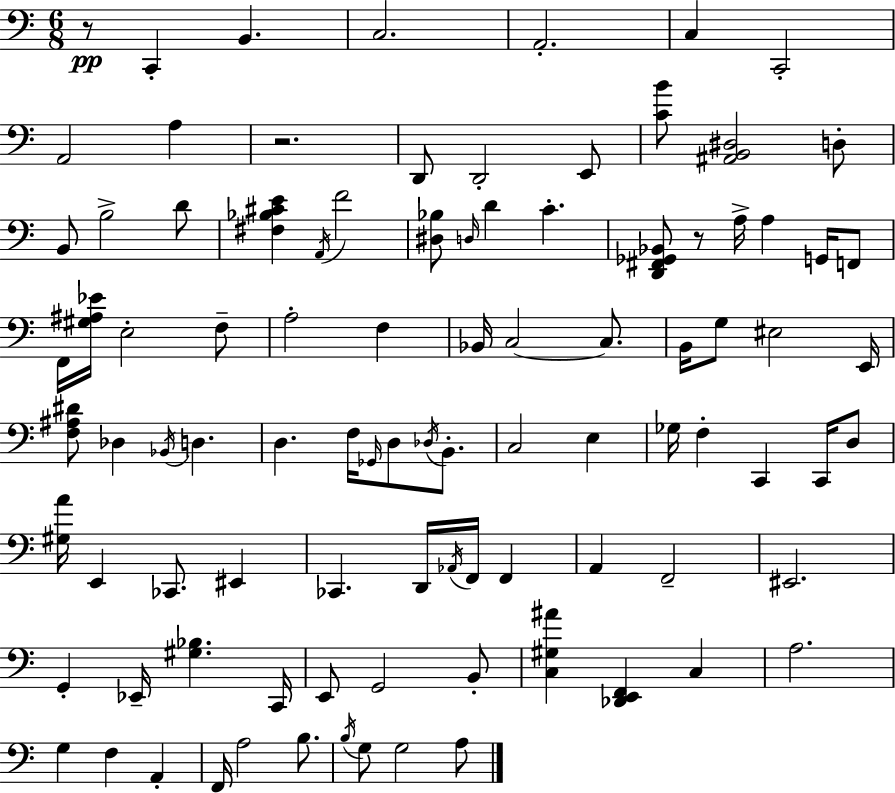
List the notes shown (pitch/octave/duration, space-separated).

R/e C2/q B2/q. C3/h. A2/h. C3/q C2/h A2/h A3/q R/h. D2/e D2/h E2/e [C4,B4]/e [A#2,B2,D#3]/h D3/e B2/e B3/h D4/e [F#3,Bb3,C#4,E4]/q {A2/s} F4/h [D#3,Bb3]/e {D3/s} D4/q C4/q. [D2,F#2,Gb2,Bb2]/e R/e A3/s A3/q G2/s F2/e F2/s [G#3,A#3,Eb4]/s E3/h F3/e A3/h F3/q Bb2/s C3/h C3/e. B2/s G3/e E#3/h E2/s [F3,A#3,D#4]/e Db3/q {Bb2/s} D3/q. D3/q. F3/s {Gb2/s} D3/e {Db3/s} B2/e. C3/h E3/q Gb3/s F3/q C2/q C2/s D3/e [G#3,A4]/s E2/q Cb2/e. E#2/q Cb2/q. D2/s {Ab2/s} F2/s F2/q A2/q F2/h E#2/h. G2/q Eb2/s [G#3,Bb3]/q. C2/s E2/e G2/h B2/e [C3,G#3,A#4]/q [Db2,E2,F2]/q C3/q A3/h. G3/q F3/q A2/q F2/s A3/h B3/e. {B3/s} G3/e G3/h A3/e